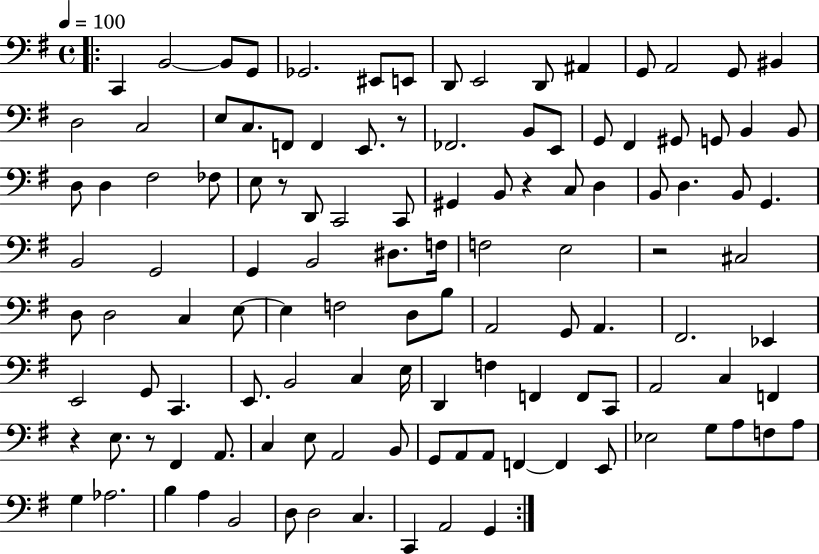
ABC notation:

X:1
T:
M:C
L:1/8
Q:1/4=100
K:G clef=bass
|: C,,2 B,,4- B,, G,, | _G,,6 ^E,, =E,, | D,, E,,4 D,, ^A,,2 | G,, A,,4 G,, ^B,,2 |
D,4 C,4 | E, C,3/2 =F,, =F,,2 E,,3/2 z | _F,,6 B,, E,, | G,, F,,2 ^G,, =G,, B,,2 B,, |
D, D,2 F,4 _F, | E, z D,, C,,4 C,, | ^G,,2 B,, z2 C, D,2 | B,, D,3 B,, G,,3 |
B,,4 G,,4 | G,,2 B,,4 ^D,3/2 =F,/2 | =F,4 E,4 | z4 ^C,4 |
D, D,4 C,2 E,- | E,2 =F,4 D, B, | A,,4 G,, A,,3 | F,,6 _E,,2 |
E,,4 G,, C,,3 | E,,3/2 B,,4 C,2 E,/2 | D,,2 =F,2 =F,,2 =F,, C,, | A,,4 C,2 =F,,2 |
z2 E,3/2 z F,,2 A,,3/2 | C,2 E, A,,4 B,, | G,, A,, A,, =F,,2- =F,,2 E,, | _E,4 G, A, =F, A, |
G,2 _A,6 | B,2 A,2 B,,4 | D, D,4 C,3 | C,,2 A,,4 G,,2 :|